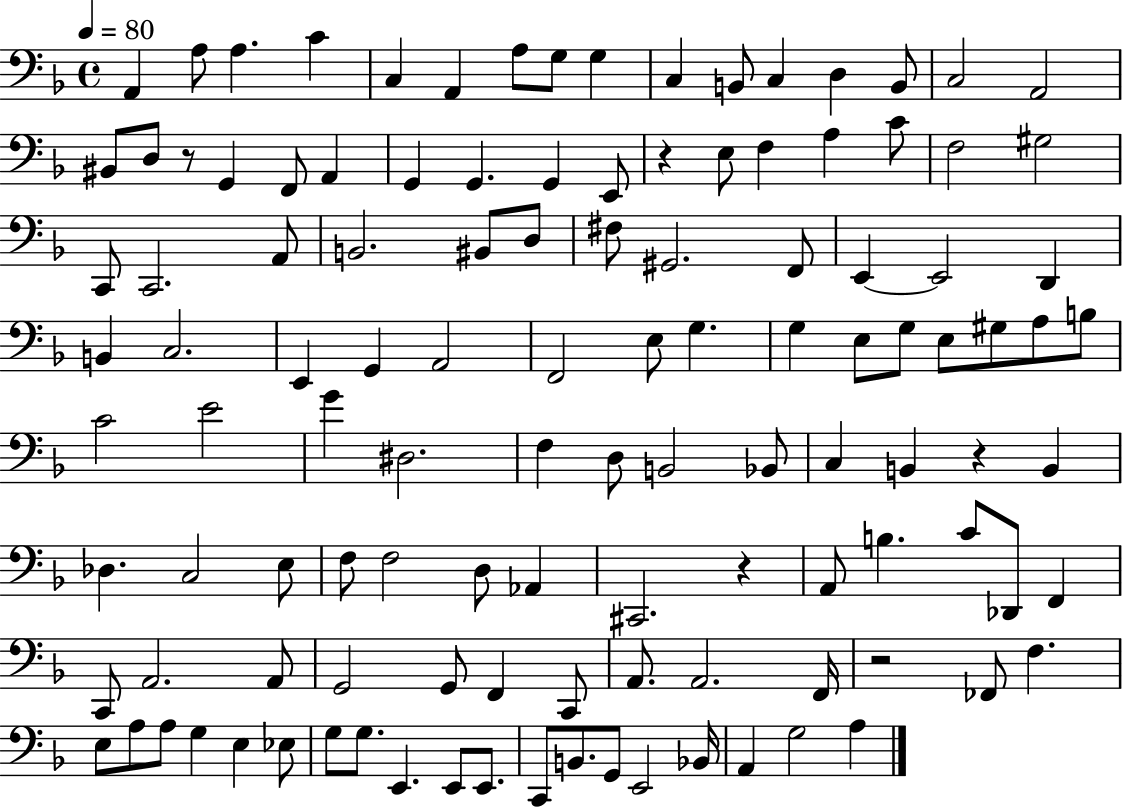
X:1
T:
M:C
L:1/8
Q:1/4=80
K:F clef=bass
A,,2 A, A,3 C2 | C,2 A,,2 A, G, G,2 | C,2 =B,, C,2 D,2 =B,, | C,4 A,,4 |
^B,, D, z G,,2 F,, A,,2 | G,,2 G,,3 G,,2 E,, | z2 E, F,2 A,2 C | F,4 ^G,4 |
C,, C,,6 A,, | =B,,6 ^B,, D, | ^F, ^G,,6 =F,, | E,,2- E,,4 D,,2 |
=B,,2 C,6 | E,,2 G,,2 A,,4 | F,,4 E, G,3 | G,2 E, G, E, ^G, A, =B, |
C4 E4 | G2 ^D,6 | F,2 D, =B,,4 _B,, | C,2 =B,,2 z2 =B,,2 |
_D,3 C,4 E, | F, F,4 D, _A,,2 | ^C,,6 z2 | A,, =B,3 C _D,, F,,2 |
C,, A,,6 A,, | G,,4 G,, F,,2 C,, | A,,3/2 A,,6 F,,/2 | z4 _F,, =F,3 |
E, A, A, G,2 E,2 _E, | G, G,3/2 E,,3 E,, E,,3/2 | C,, =B,,3/2 G,, E,,4 _B,,/2 | A,,2 G,4 A,2 |]